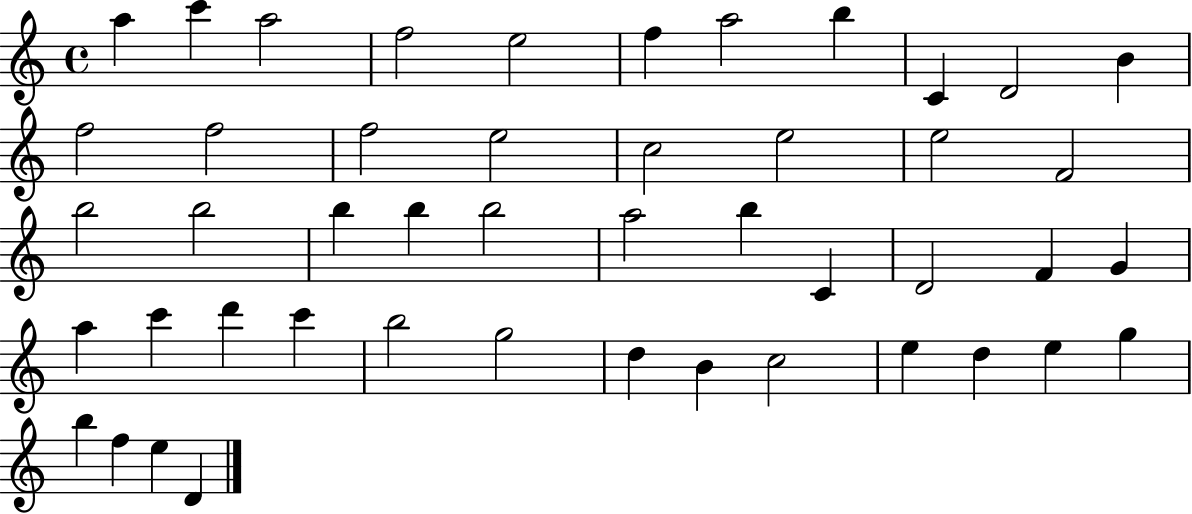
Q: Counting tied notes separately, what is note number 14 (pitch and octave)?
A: F5